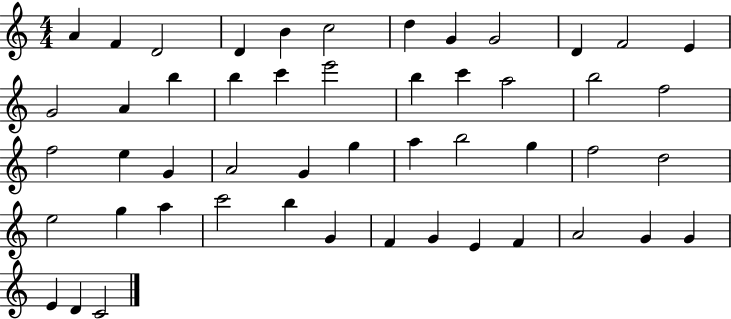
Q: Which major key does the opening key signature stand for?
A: C major